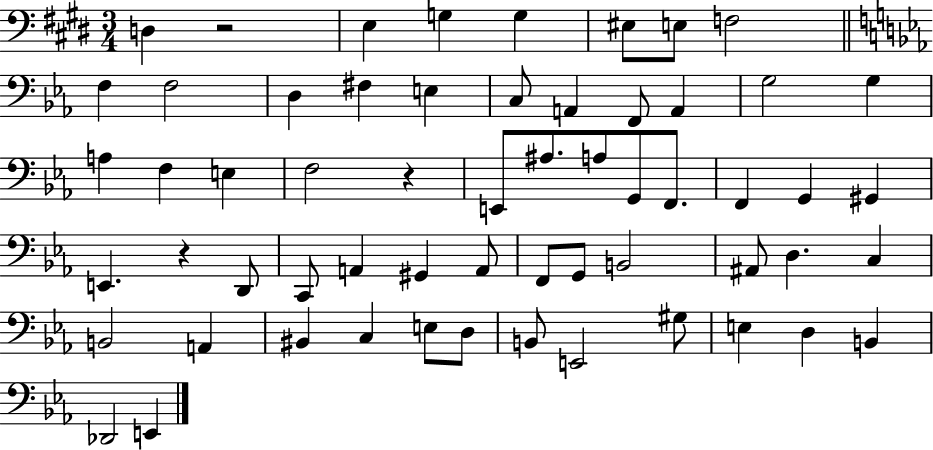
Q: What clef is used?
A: bass